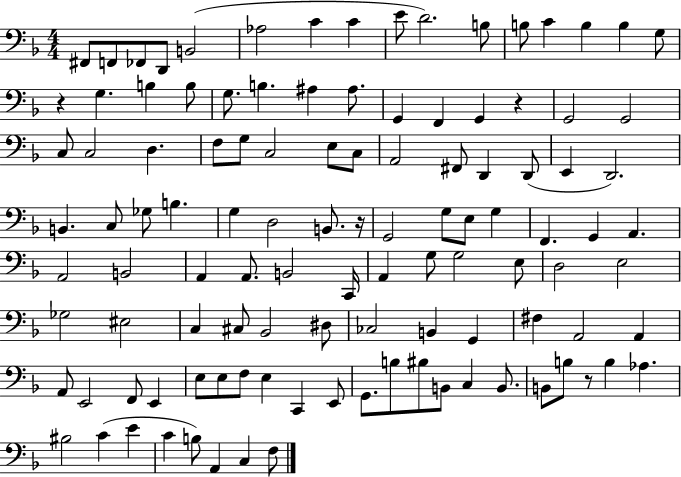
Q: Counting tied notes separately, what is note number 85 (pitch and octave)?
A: E3